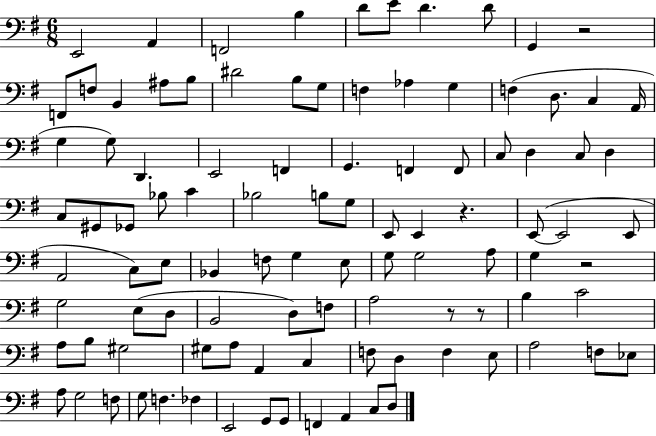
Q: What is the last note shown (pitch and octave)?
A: D3